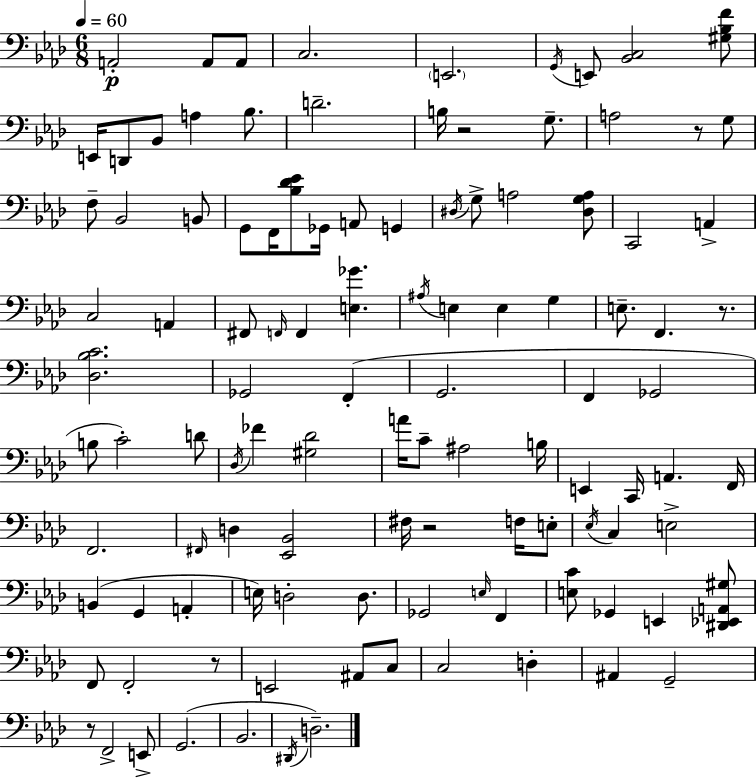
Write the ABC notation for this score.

X:1
T:
M:6/8
L:1/8
Q:1/4=60
K:Ab clef=bass
!p!.=A,,4 =A,, =A,, | C,6 | =E,,6 | {/G,,/2} =E,, [B,,C,]4 [^G,B,F] |
=E,,/2 =D,, B,, =A,2 B,3/2 | !tenuto!=D6 | =B,/2 z4 !tenuto!G,3/2 | =A,4 z G, |
!tenuto!F, B,,4 =B,, | G,, F,,/2 [B,DE] _G,,/2 =A,, =G,,2 | {/^D,/2} !accent!G, =A,4 [^D,G,=A,] | C,,4 !accent!=A,,2 |
C,4 =A,,2 | ^F,, {=F,,/2} =F,,2 [=E,_G]3 | {/^A,/2} =E,2 =E,2 G,2 | !tenuto!=E,3/2 F,,3 z3/2 |
[D,B,C]6 | _G,,4 (.F,,2 | G,,6 | F,,2 _G,,4 |
=B, .C4) =D | {/D,/2} _F2 [^G,D]4 | =A/2 !tenuto!C ^A,4 =B,/2 | =E,,2 C,,/2 =A,,3 F,,/2 |
F,,6 | {^F,,/2} =D,2 [E,,B,,]4 | ^F,/2 z4 =F,/2 .=E, | {/E,/2} C,2 !accent!=E,4 |
(=B,,2 G,,2 .=A,,2 | =E,/2) .=D,4 =D,3/2 | _G,,4 {=E,/2} F,,2 | [=E,C] _G,,2 =E,,2 [^D,,_E,,=A,,^G,] |
F,, .F,,4 z | =E,,4 ^A,, C, | C,4 .=D,2 | ^A,,2 !tenuto!G,,4 |
z !accent!F,,4 !accent!=E,, | (G,,6 | B,,6 | {/^D,,/2} !tenuto!=D,6) |]